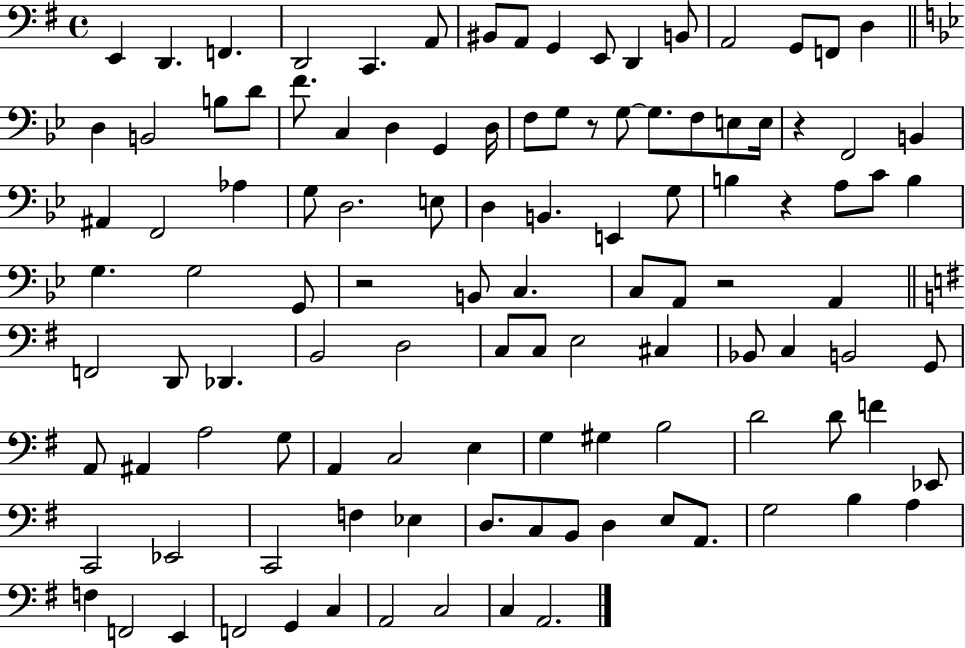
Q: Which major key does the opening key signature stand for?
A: G major